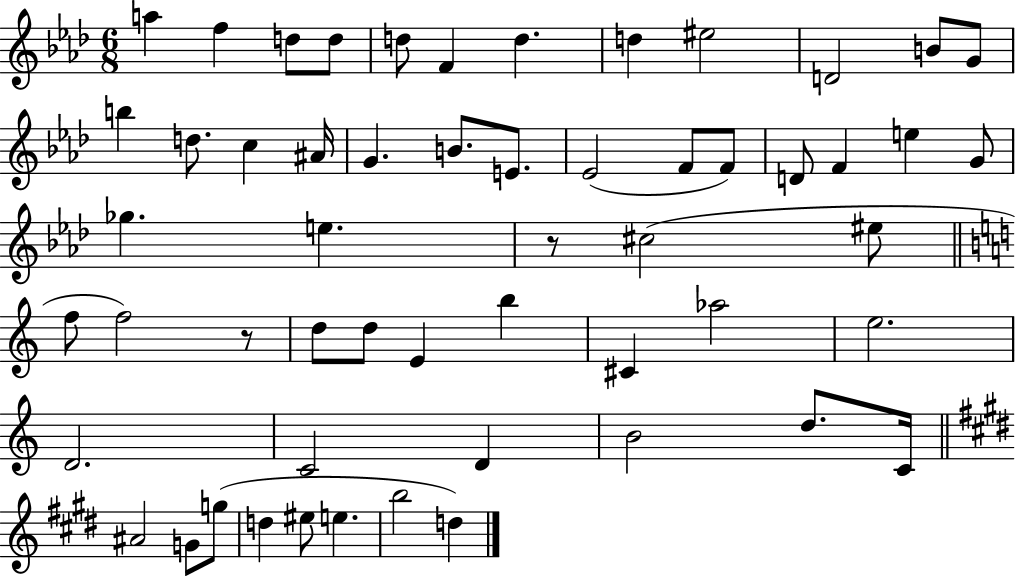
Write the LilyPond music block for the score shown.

{
  \clef treble
  \numericTimeSignature
  \time 6/8
  \key aes \major
  a''4 f''4 d''8 d''8 | d''8 f'4 d''4. | d''4 eis''2 | d'2 b'8 g'8 | \break b''4 d''8. c''4 ais'16 | g'4. b'8. e'8. | ees'2( f'8 f'8) | d'8 f'4 e''4 g'8 | \break ges''4. e''4. | r8 cis''2( eis''8 | \bar "||" \break \key c \major f''8 f''2) r8 | d''8 d''8 e'4 b''4 | cis'4 aes''2 | e''2. | \break d'2. | c'2 d'4 | b'2 d''8. c'16 | \bar "||" \break \key e \major ais'2 g'8 g''8( | d''4 eis''8 e''4. | b''2 d''4) | \bar "|."
}